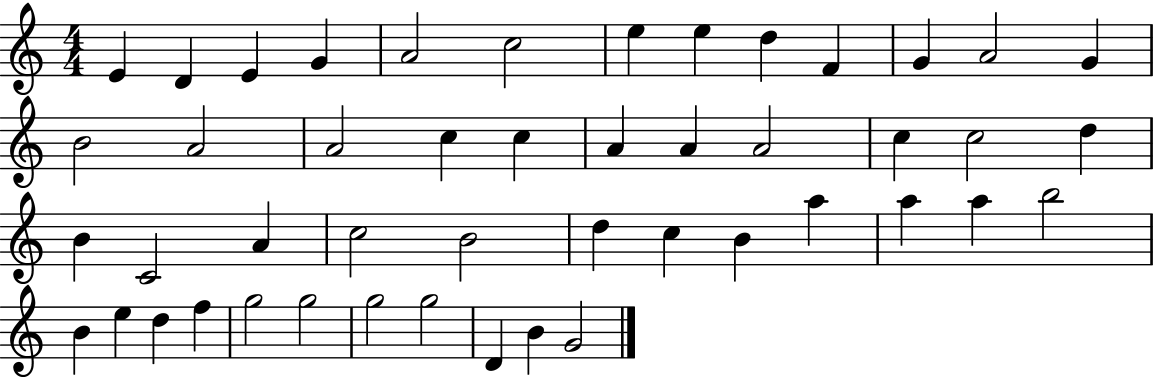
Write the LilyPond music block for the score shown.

{
  \clef treble
  \numericTimeSignature
  \time 4/4
  \key c \major
  e'4 d'4 e'4 g'4 | a'2 c''2 | e''4 e''4 d''4 f'4 | g'4 a'2 g'4 | \break b'2 a'2 | a'2 c''4 c''4 | a'4 a'4 a'2 | c''4 c''2 d''4 | \break b'4 c'2 a'4 | c''2 b'2 | d''4 c''4 b'4 a''4 | a''4 a''4 b''2 | \break b'4 e''4 d''4 f''4 | g''2 g''2 | g''2 g''2 | d'4 b'4 g'2 | \break \bar "|."
}